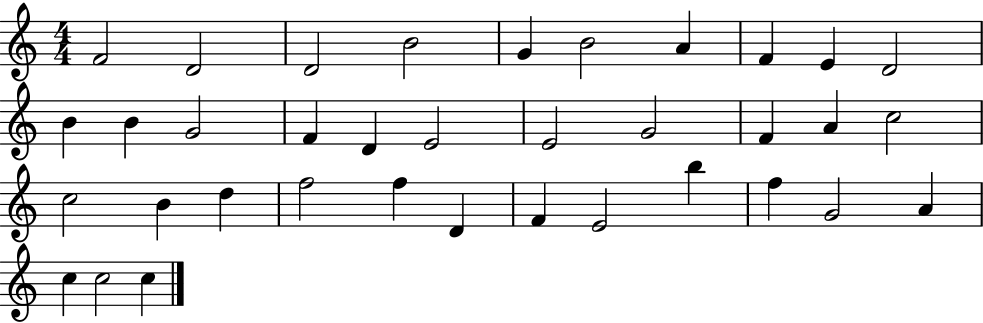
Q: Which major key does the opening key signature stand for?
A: C major